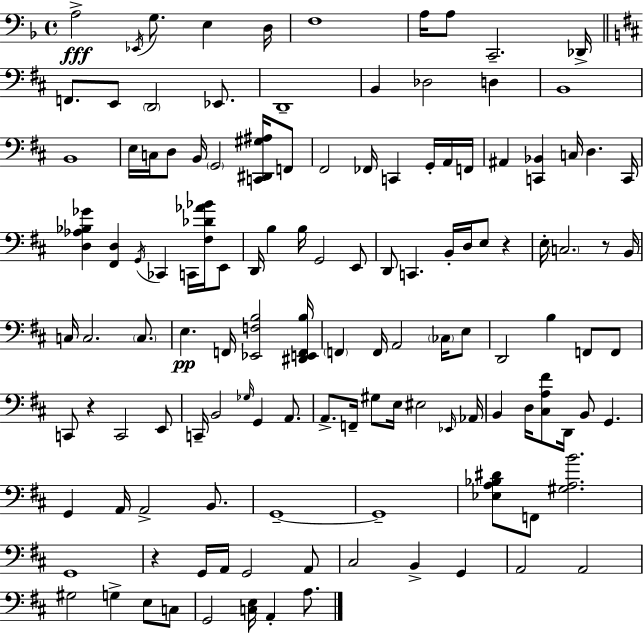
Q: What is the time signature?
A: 4/4